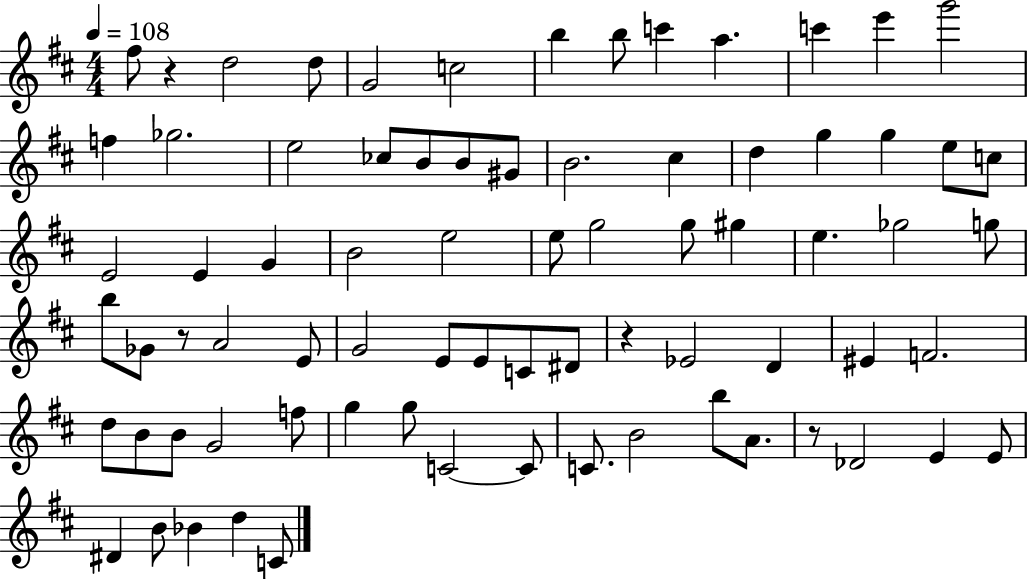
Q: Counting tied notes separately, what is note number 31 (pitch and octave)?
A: E5